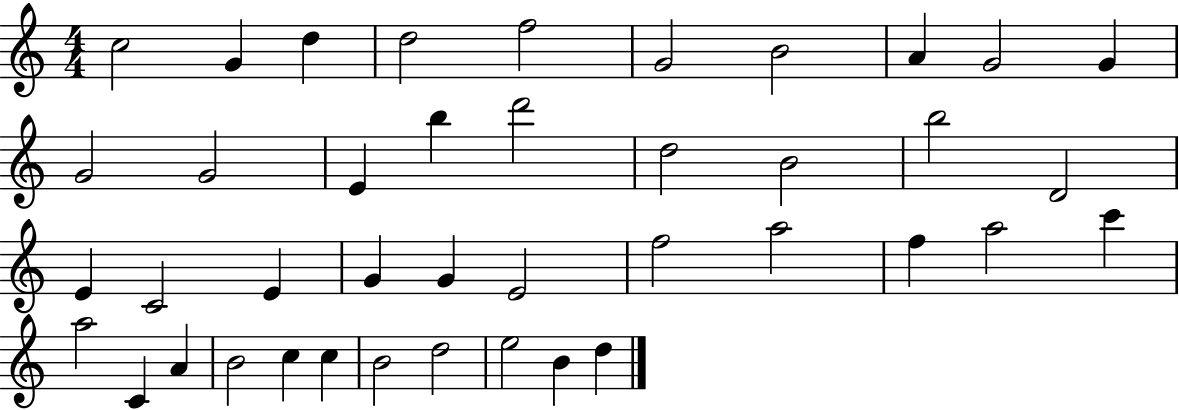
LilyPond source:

{
  \clef treble
  \numericTimeSignature
  \time 4/4
  \key c \major
  c''2 g'4 d''4 | d''2 f''2 | g'2 b'2 | a'4 g'2 g'4 | \break g'2 g'2 | e'4 b''4 d'''2 | d''2 b'2 | b''2 d'2 | \break e'4 c'2 e'4 | g'4 g'4 e'2 | f''2 a''2 | f''4 a''2 c'''4 | \break a''2 c'4 a'4 | b'2 c''4 c''4 | b'2 d''2 | e''2 b'4 d''4 | \break \bar "|."
}